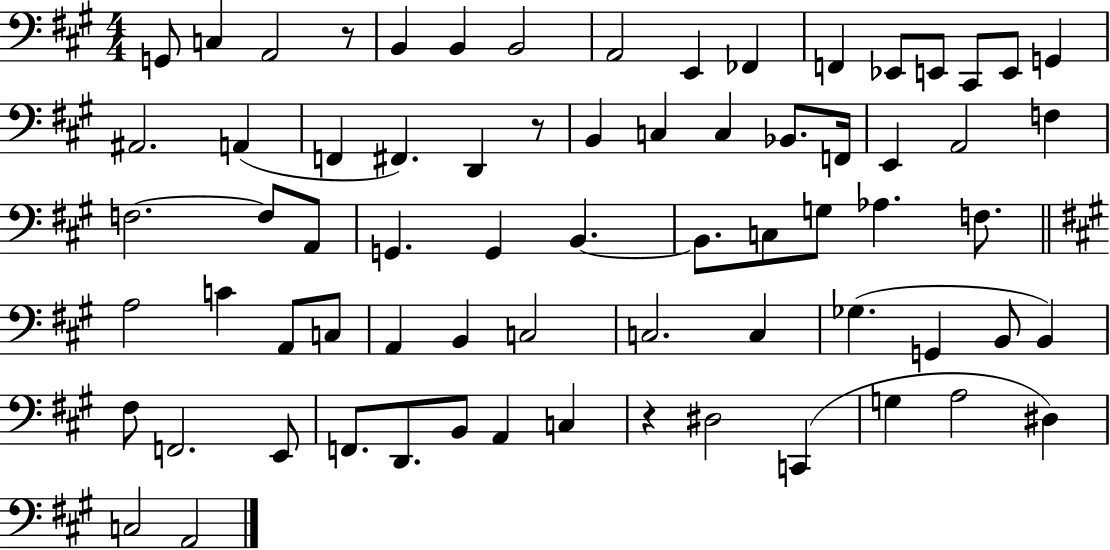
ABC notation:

X:1
T:
M:4/4
L:1/8
K:A clef=bass
=G,, =C,2 A,,4 z | B,,2 B,,2 B,,4 | A,,4 E,,2 _F,,2 | =F,,2 _E,, =E,, C,, =E,, =G,,2 |
^A,,6 (=A,,2 | =F,,2 ^F,,3) D,,2 z | B,,2 =C,2 =C,2 _B,,3/2 =F,,/2 | E,,2 A,,4 =F,2 |
=F,6- =F, A,, | =G,,3 =G,,2 B,,3- | B,,3/2 =C, =G, _A,3 =F,3/2 ||
K:A clef=bass
A,4 =C2 A,, =C, | A,,2 B,,2 =C,4 | =C,6 =C,2 | (_G,3 =G,,2 B,, B,,2) |
F, =F,,6 E,, | =F,,3/2 D,,3/2 B,, A,,2 =C,2 | z2 ^D,4 (=C,,2 | =G,2 A,4 ^D,2) |
=C,4 A,,4 |]